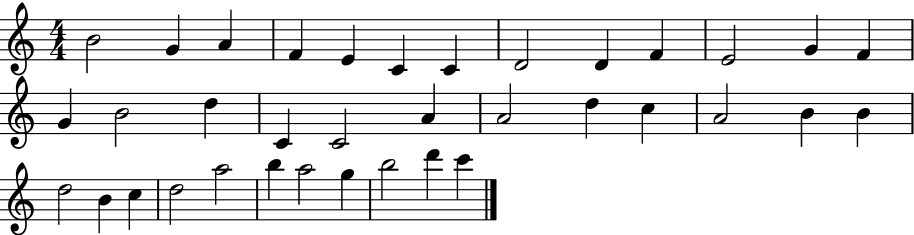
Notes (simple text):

B4/h G4/q A4/q F4/q E4/q C4/q C4/q D4/h D4/q F4/q E4/h G4/q F4/q G4/q B4/h D5/q C4/q C4/h A4/q A4/h D5/q C5/q A4/h B4/q B4/q D5/h B4/q C5/q D5/h A5/h B5/q A5/h G5/q B5/h D6/q C6/q